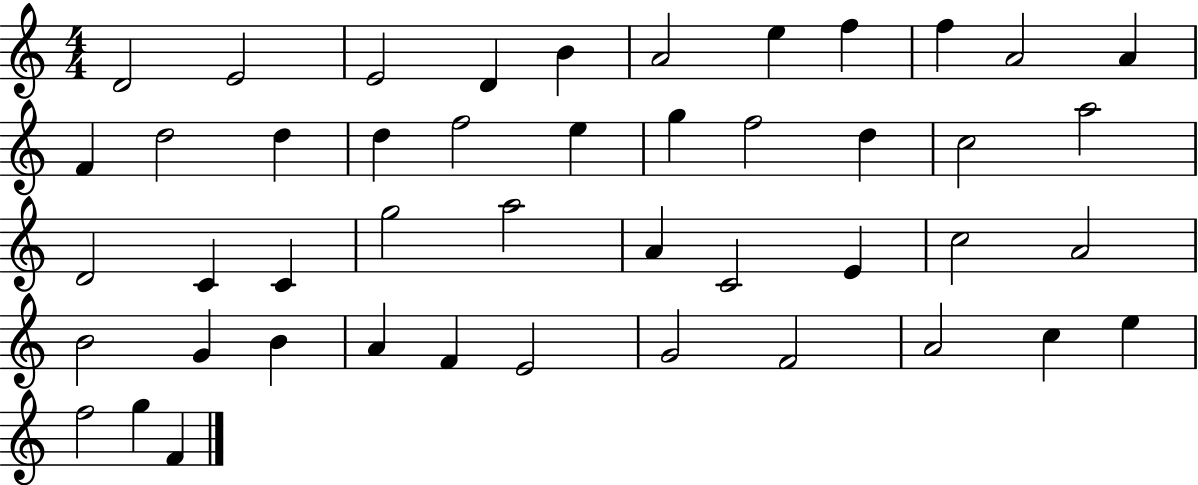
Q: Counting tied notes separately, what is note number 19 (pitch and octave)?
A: F5